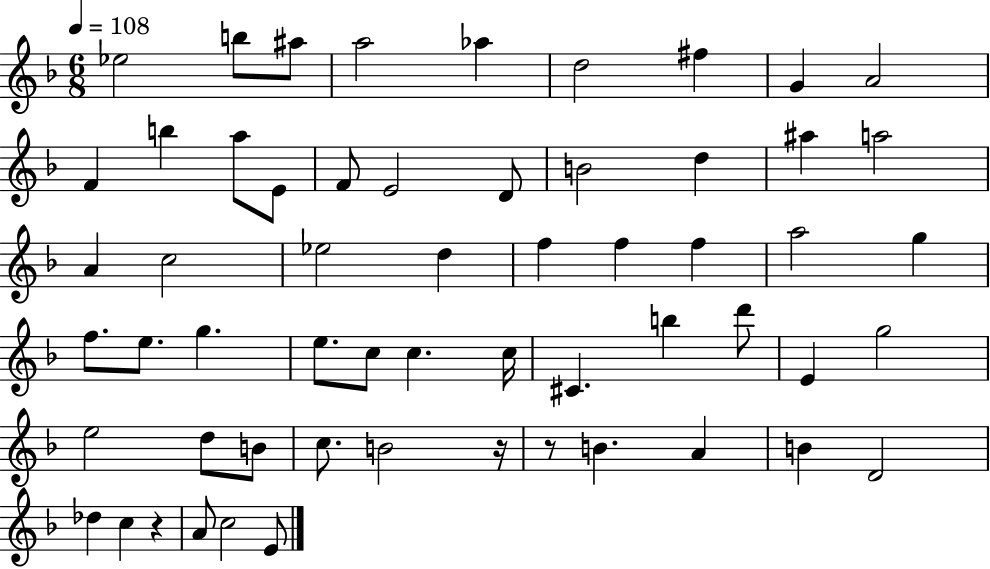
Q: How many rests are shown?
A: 3